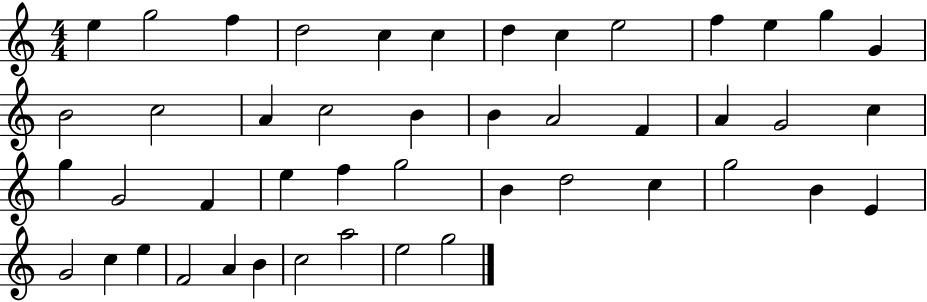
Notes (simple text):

E5/q G5/h F5/q D5/h C5/q C5/q D5/q C5/q E5/h F5/q E5/q G5/q G4/q B4/h C5/h A4/q C5/h B4/q B4/q A4/h F4/q A4/q G4/h C5/q G5/q G4/h F4/q E5/q F5/q G5/h B4/q D5/h C5/q G5/h B4/q E4/q G4/h C5/q E5/q F4/h A4/q B4/q C5/h A5/h E5/h G5/h